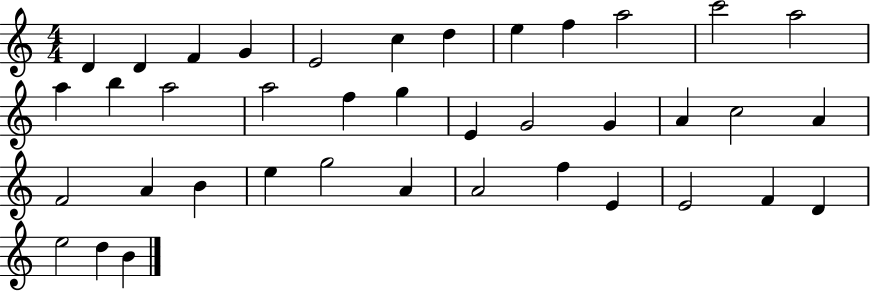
X:1
T:
M:4/4
L:1/8
K:C
D2 D2 F2 G2 | E4 c2 d2 | e2 f2 a4 | c'4 a4 |
a2 b2 a4 | a4 f2 g2 | E2 G4 G2 | A2 c4 A2 |
F4 A2 B2 | e2 g4 A2 | A4 f2 E2 | E4 F2 D2 |
e4 d2 B2 |]